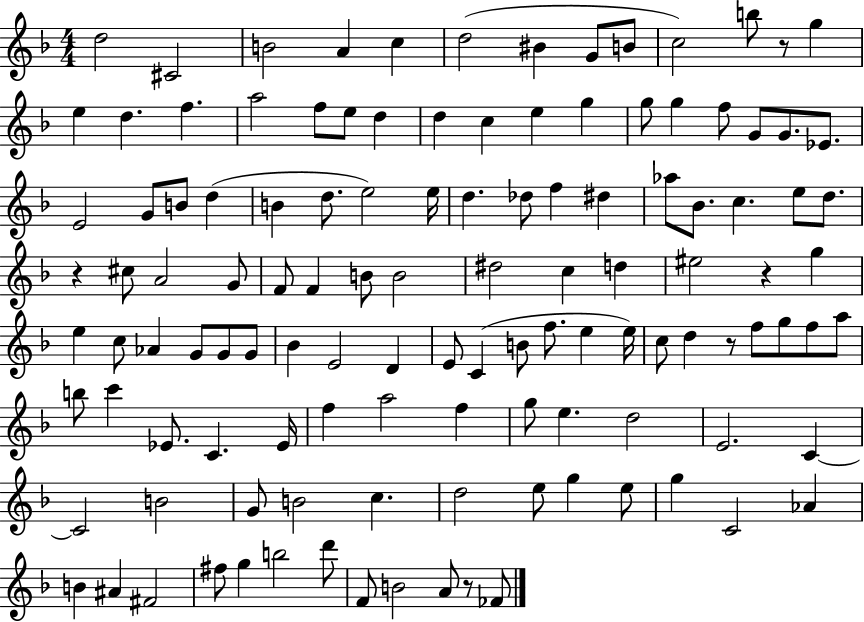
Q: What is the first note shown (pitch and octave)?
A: D5